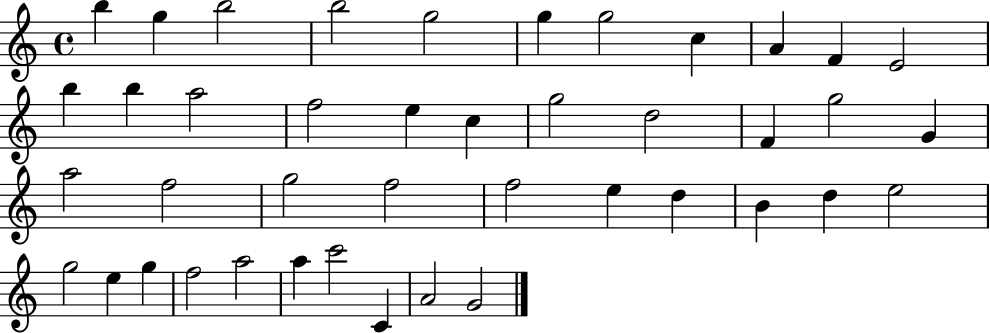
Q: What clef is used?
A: treble